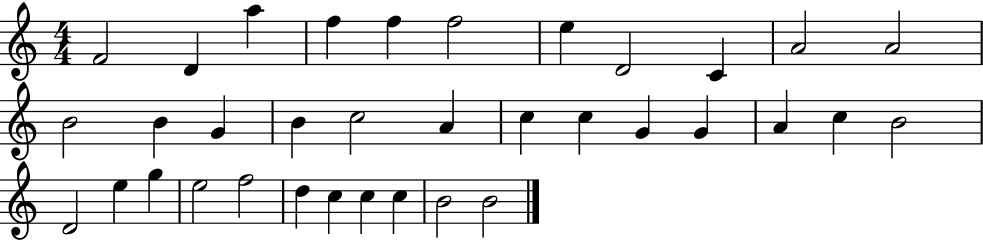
X:1
T:
M:4/4
L:1/8
K:C
F4 D2 a2 | f2 f2 f4 | e2 D4 C2 | A4 A4 |
B4 B2 G2 | B2 c4 A2 | c2 c2 G2 G2 | A2 c2 B4 |
D4 e2 g2 | e4 f4 | d2 c2 c2 c2 | B4 B4 |]